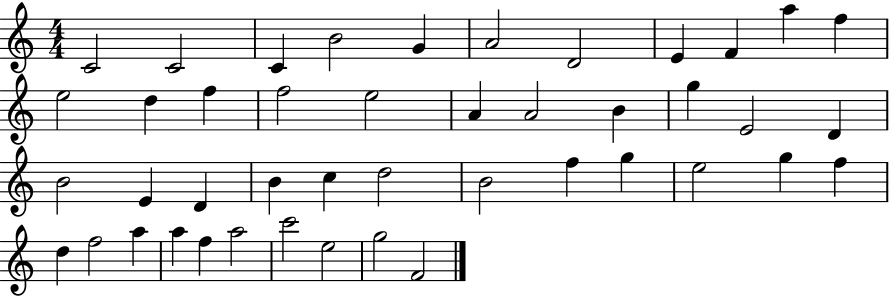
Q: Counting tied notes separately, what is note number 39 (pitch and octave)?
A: F5